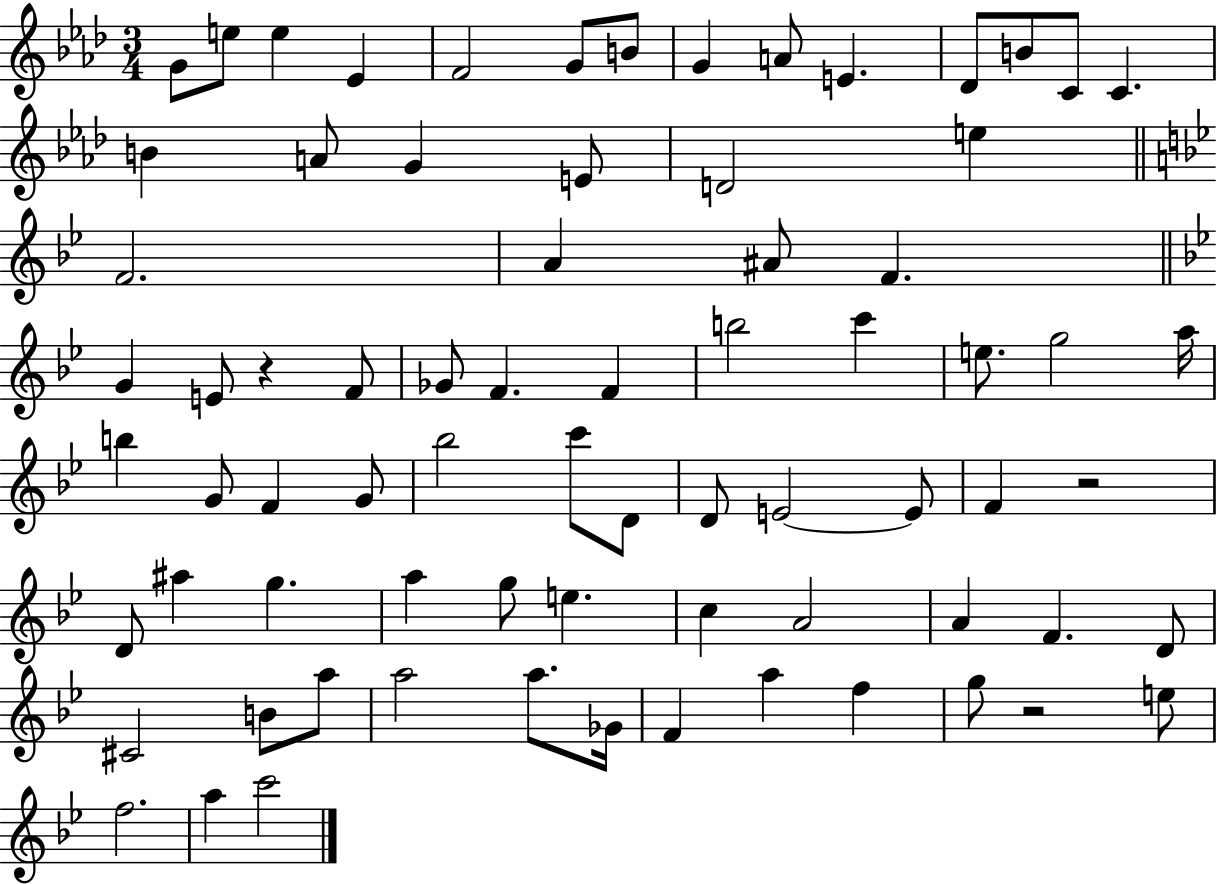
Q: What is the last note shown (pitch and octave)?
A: C6